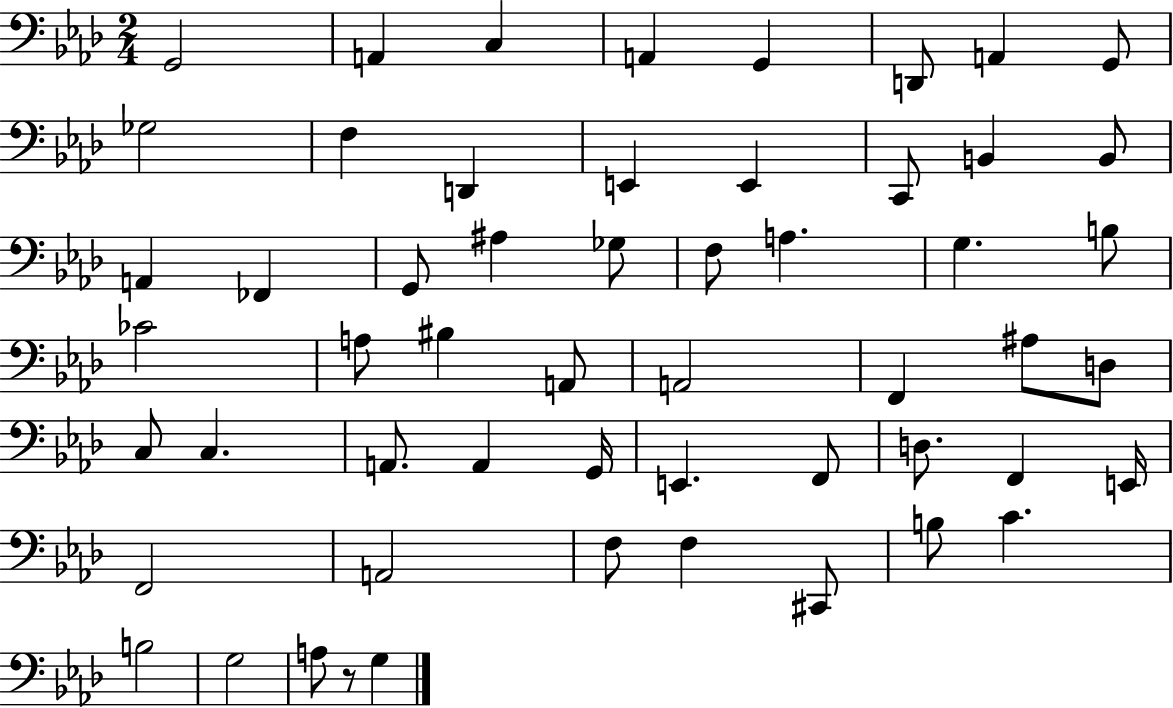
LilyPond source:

{
  \clef bass
  \numericTimeSignature
  \time 2/4
  \key aes \major
  g,2 | a,4 c4 | a,4 g,4 | d,8 a,4 g,8 | \break ges2 | f4 d,4 | e,4 e,4 | c,8 b,4 b,8 | \break a,4 fes,4 | g,8 ais4 ges8 | f8 a4. | g4. b8 | \break ces'2 | a8 bis4 a,8 | a,2 | f,4 ais8 d8 | \break c8 c4. | a,8. a,4 g,16 | e,4. f,8 | d8. f,4 e,16 | \break f,2 | a,2 | f8 f4 cis,8 | b8 c'4. | \break b2 | g2 | a8 r8 g4 | \bar "|."
}